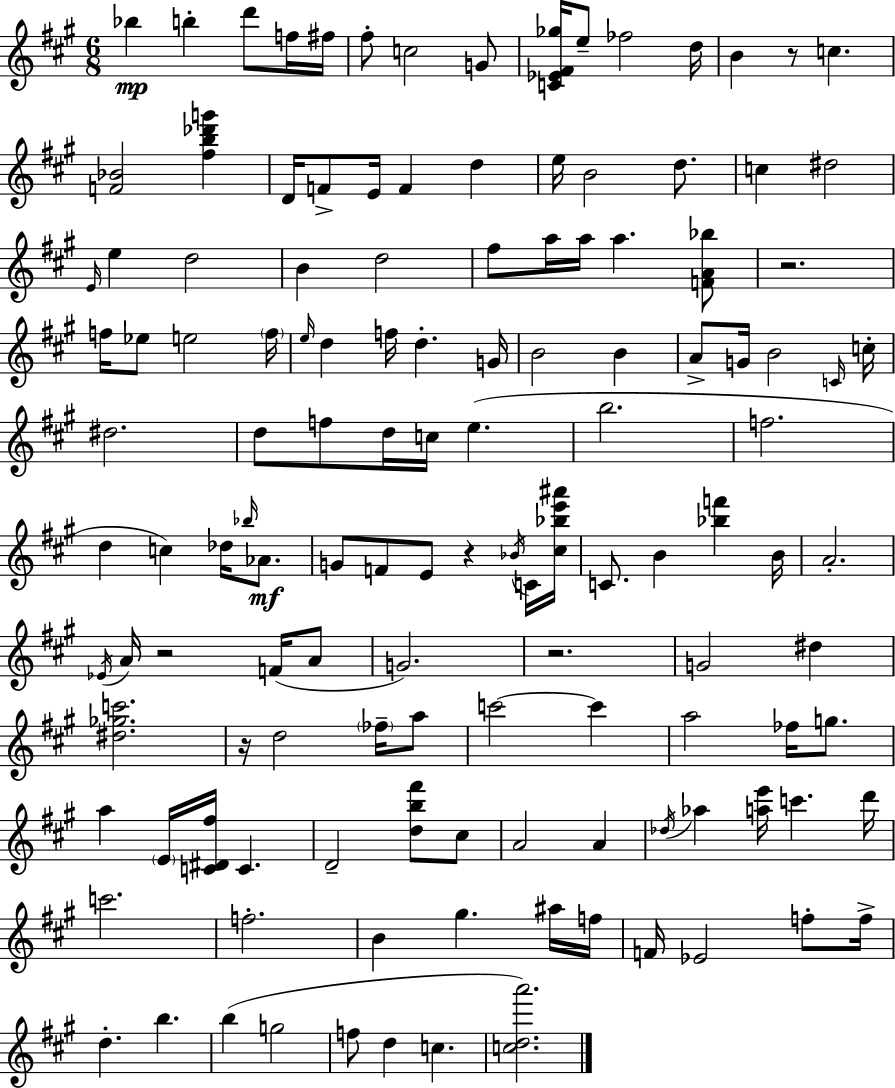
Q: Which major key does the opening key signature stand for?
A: A major